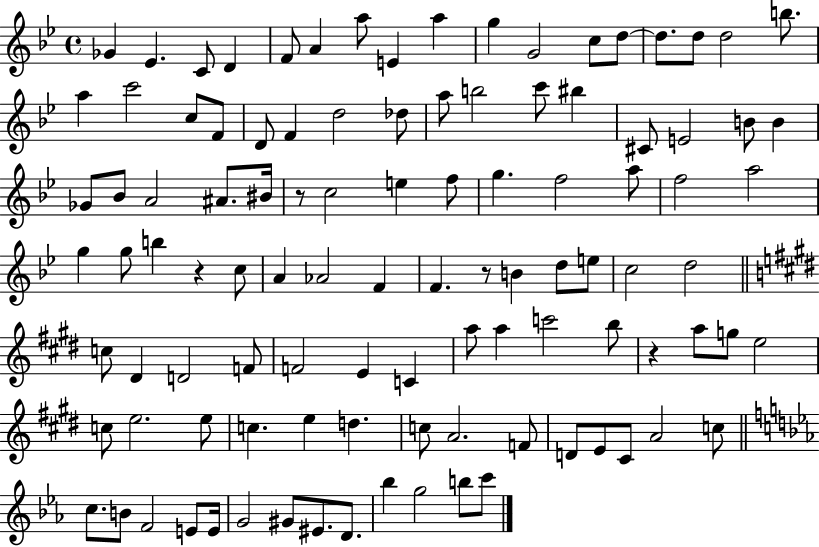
Gb4/q Eb4/q. C4/e D4/q F4/e A4/q A5/e E4/q A5/q G5/q G4/h C5/e D5/e D5/e. D5/e D5/h B5/e. A5/q C6/h C5/e F4/e D4/e F4/q D5/h Db5/e A5/e B5/h C6/e B#5/q C#4/e E4/h B4/e B4/q Gb4/e Bb4/e A4/h A#4/e. B#4/s R/e C5/h E5/q F5/e G5/q. F5/h A5/e F5/h A5/h G5/q G5/e B5/q R/q C5/e A4/q Ab4/h F4/q F4/q. R/e B4/q D5/e E5/e C5/h D5/h C5/e D#4/q D4/h F4/e F4/h E4/q C4/q A5/e A5/q C6/h B5/e R/q A5/e G5/e E5/h C5/e E5/h. E5/e C5/q. E5/q D5/q. C5/e A4/h. F4/e D4/e E4/e C#4/e A4/h C5/e C5/e. B4/e F4/h E4/e E4/s G4/h G#4/e E#4/e. D4/e. Bb5/q G5/h B5/e C6/e